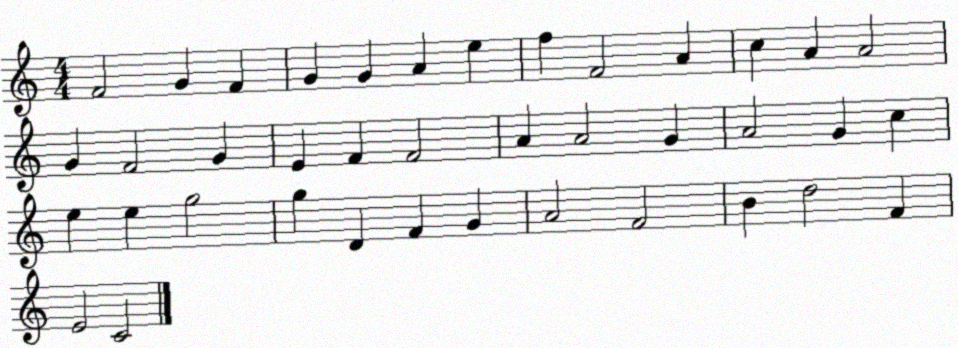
X:1
T:
M:4/4
L:1/8
K:C
F4 G2 F2 | G2 G2 A2 e2 | f2 F4 A2 | c2 A2 A4 |
G2 F4 G2 | E2 F2 F4 | A2 A4 G2 | A4 G2 c2 |
e2 e2 g4 | g2 D2 F2 G2 | A4 F4 | B2 d4 F2 |
E4 C4 |]